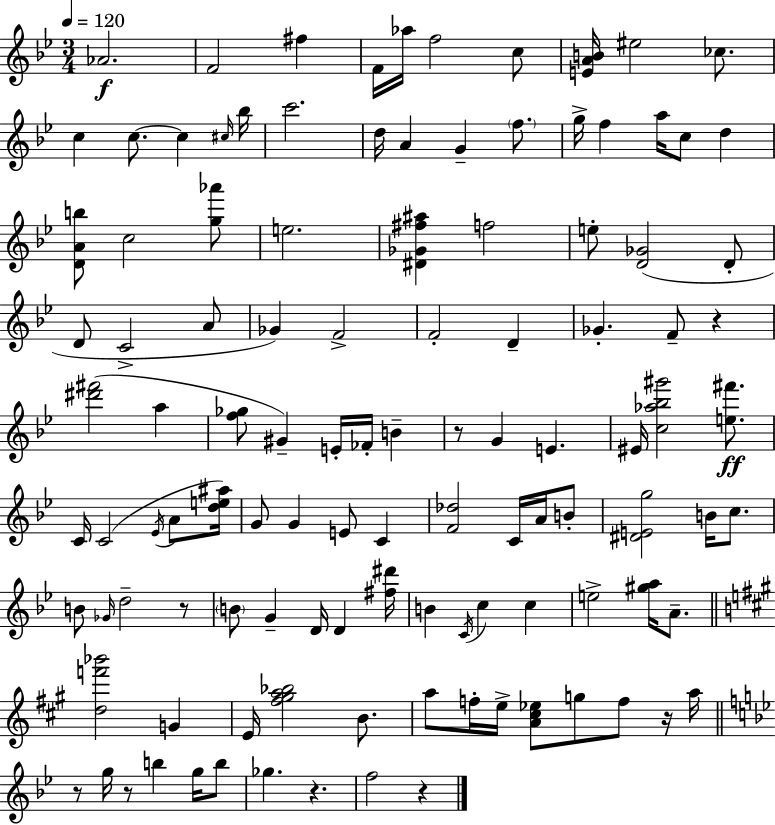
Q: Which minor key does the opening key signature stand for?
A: G minor